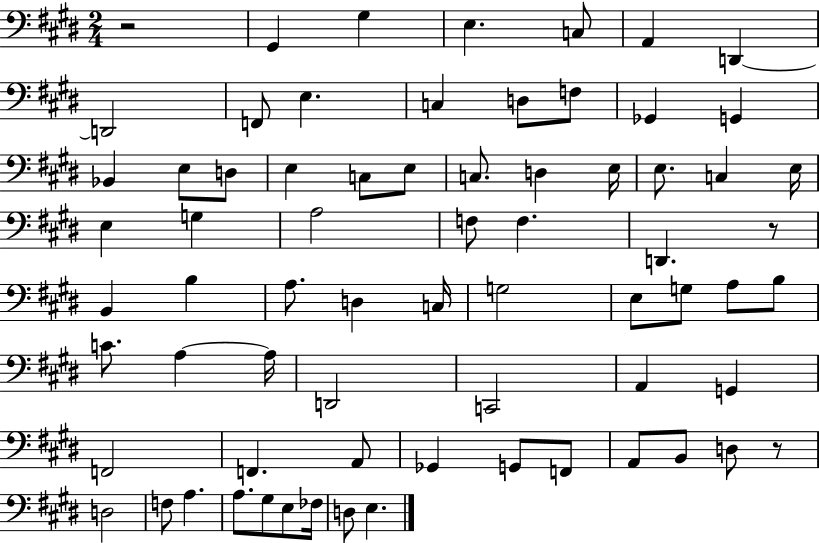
R/h G#2/q G#3/q E3/q. C3/e A2/q D2/q D2/h F2/e E3/q. C3/q D3/e F3/e Gb2/q G2/q Bb2/q E3/e D3/e E3/q C3/e E3/e C3/e. D3/q E3/s E3/e. C3/q E3/s E3/q G3/q A3/h F3/e F3/q. D2/q. R/e B2/q B3/q A3/e. D3/q C3/s G3/h E3/e G3/e A3/e B3/e C4/e. A3/q A3/s D2/h C2/h A2/q G2/q F2/h F2/q. A2/e Gb2/q G2/e F2/e A2/e B2/e D3/e R/e D3/h F3/e A3/q. A3/e. G#3/e E3/e Fb3/s D3/e E3/q.